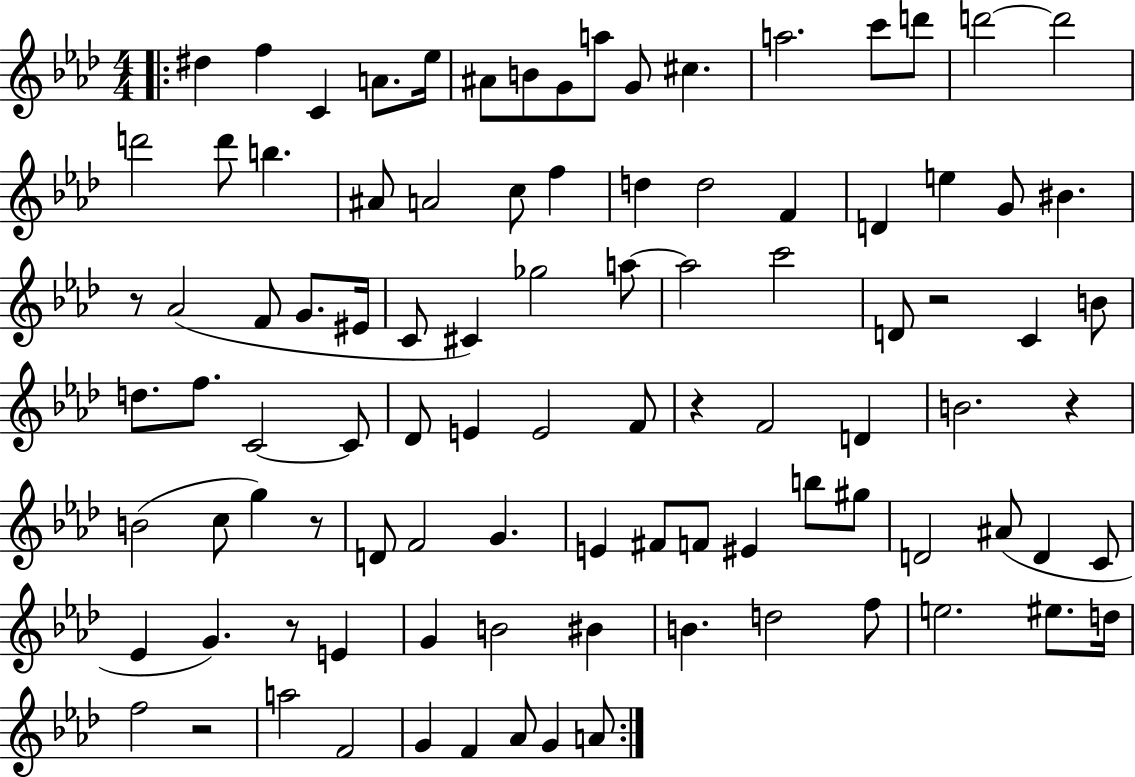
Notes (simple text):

D#5/q F5/q C4/q A4/e. Eb5/s A#4/e B4/e G4/e A5/e G4/e C#5/q. A5/h. C6/e D6/e D6/h D6/h D6/h D6/e B5/q. A#4/e A4/h C5/e F5/q D5/q D5/h F4/q D4/q E5/q G4/e B#4/q. R/e Ab4/h F4/e G4/e. E#4/s C4/e C#4/q Gb5/h A5/e A5/h C6/h D4/e R/h C4/q B4/e D5/e. F5/e. C4/h C4/e Db4/e E4/q E4/h F4/e R/q F4/h D4/q B4/h. R/q B4/h C5/e G5/q R/e D4/e F4/h G4/q. E4/q F#4/e F4/e E#4/q B5/e G#5/e D4/h A#4/e D4/q C4/e Eb4/q G4/q. R/e E4/q G4/q B4/h B#4/q B4/q. D5/h F5/e E5/h. E#5/e. D5/s F5/h R/h A5/h F4/h G4/q F4/q Ab4/e G4/q A4/e